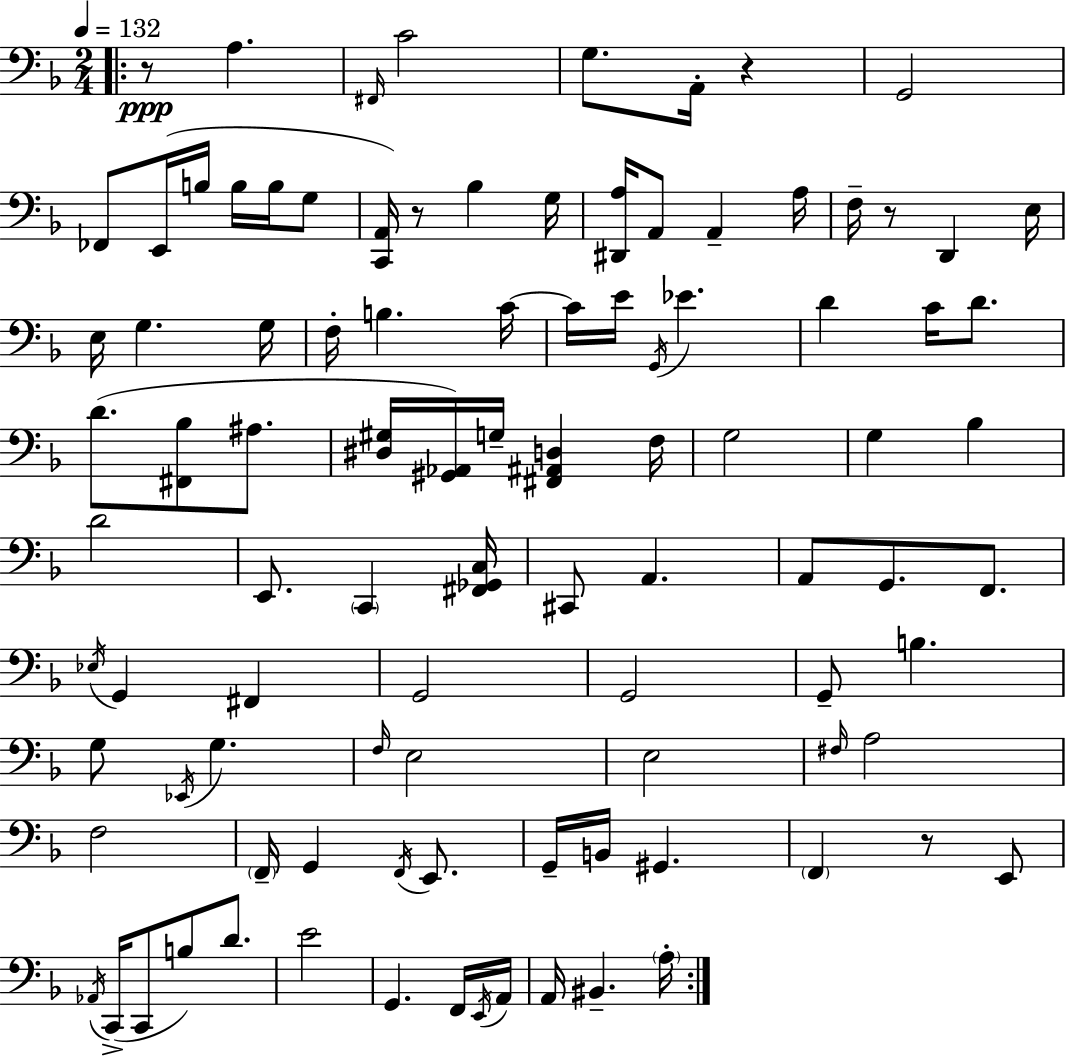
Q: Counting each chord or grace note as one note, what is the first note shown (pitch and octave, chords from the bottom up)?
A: A3